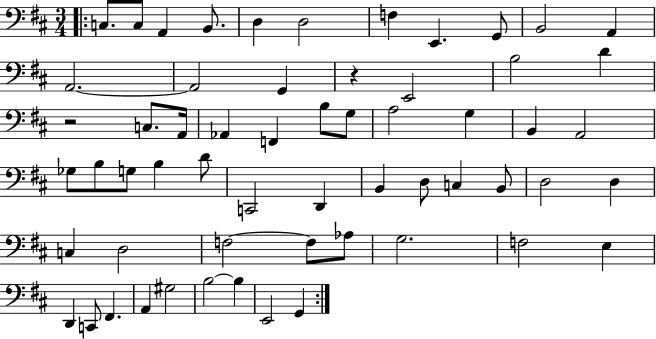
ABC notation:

X:1
T:
M:3/4
L:1/8
K:D clef=bass
|: =C,3/2 =C, A,,2 B,,3/2 | D,2 D,4 | =F,2 E,,3 G,, | B,,4 A,,2 |
A,,6- | A,,4 G,,2 | z2 E,,4 | B,4 D2 |
z4 =C,3/2 A,,/2 | _A,,2 =F,,2 B, G, | A,4 G,2 | B,,2 A,,4 |
_G, B, =G, B,2 D | =C,,4 D,,2 | B,,2 D, =C,2 B,, | D,4 D,2 |
=C,2 D,4 | =F,4- =F, _A, | G,6 | =F,4 E,2 |
D,,2 =C,, F,,3 | A,,2 ^G,4 | B,4- B,2 | E,,4 G,,2 :|